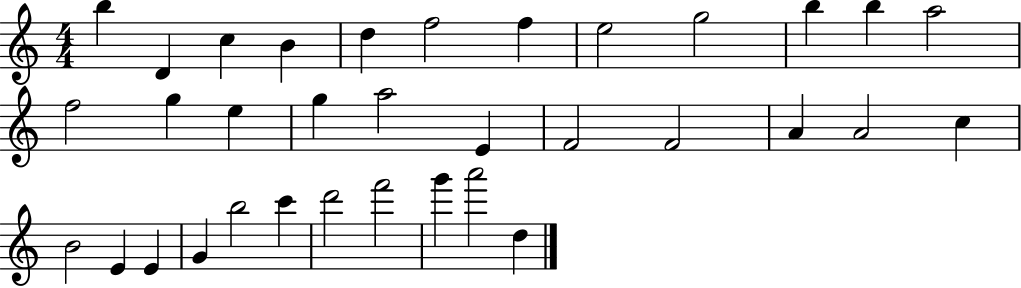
{
  \clef treble
  \numericTimeSignature
  \time 4/4
  \key c \major
  b''4 d'4 c''4 b'4 | d''4 f''2 f''4 | e''2 g''2 | b''4 b''4 a''2 | \break f''2 g''4 e''4 | g''4 a''2 e'4 | f'2 f'2 | a'4 a'2 c''4 | \break b'2 e'4 e'4 | g'4 b''2 c'''4 | d'''2 f'''2 | g'''4 a'''2 d''4 | \break \bar "|."
}